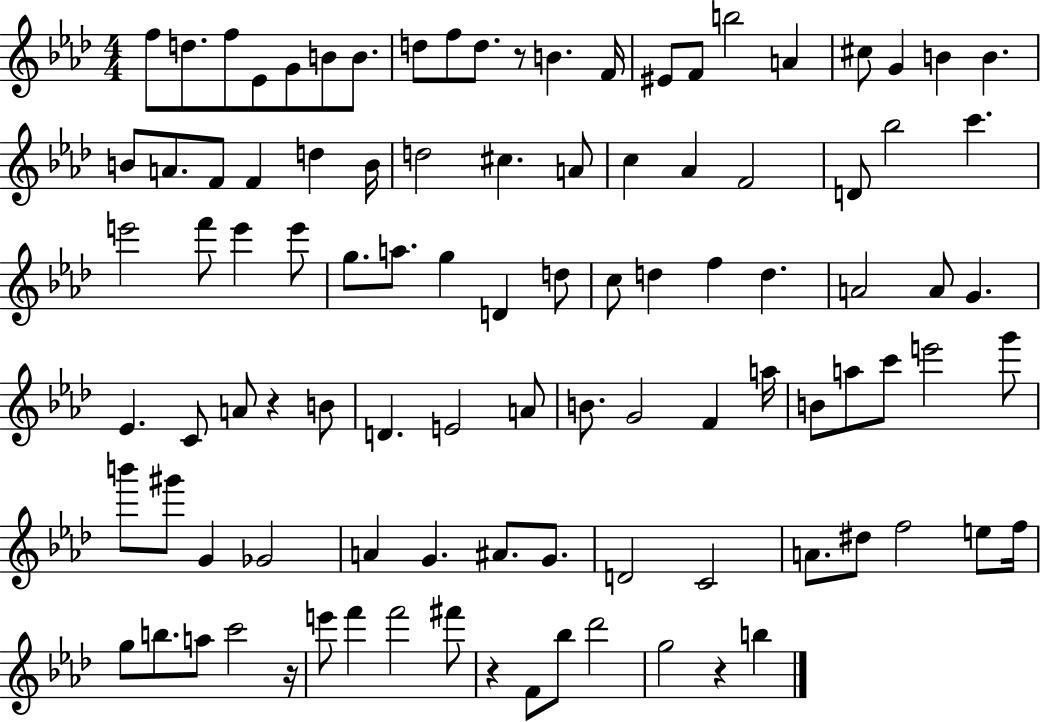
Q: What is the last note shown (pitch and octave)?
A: B5